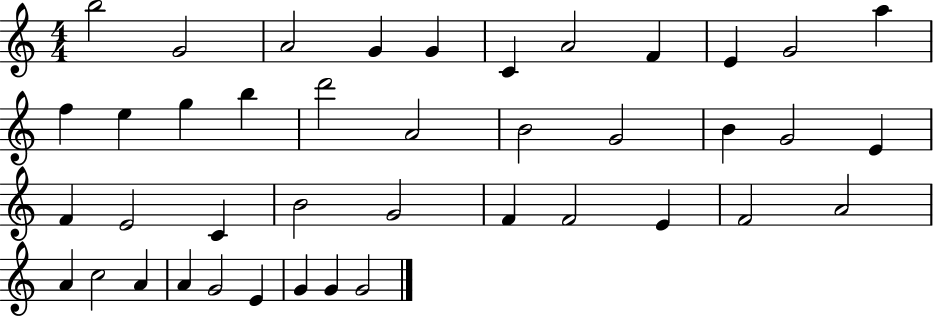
{
  \clef treble
  \numericTimeSignature
  \time 4/4
  \key c \major
  b''2 g'2 | a'2 g'4 g'4 | c'4 a'2 f'4 | e'4 g'2 a''4 | \break f''4 e''4 g''4 b''4 | d'''2 a'2 | b'2 g'2 | b'4 g'2 e'4 | \break f'4 e'2 c'4 | b'2 g'2 | f'4 f'2 e'4 | f'2 a'2 | \break a'4 c''2 a'4 | a'4 g'2 e'4 | g'4 g'4 g'2 | \bar "|."
}